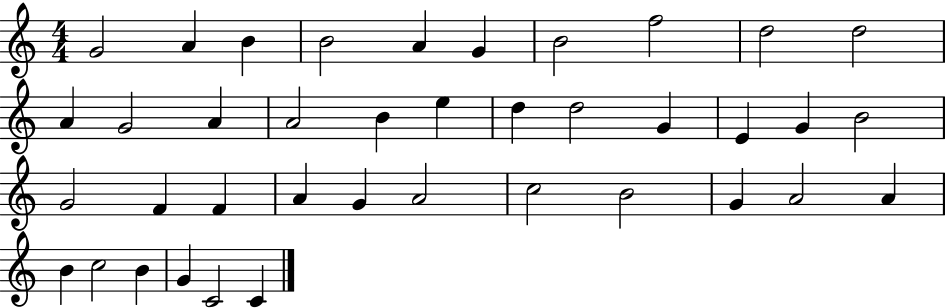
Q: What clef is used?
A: treble